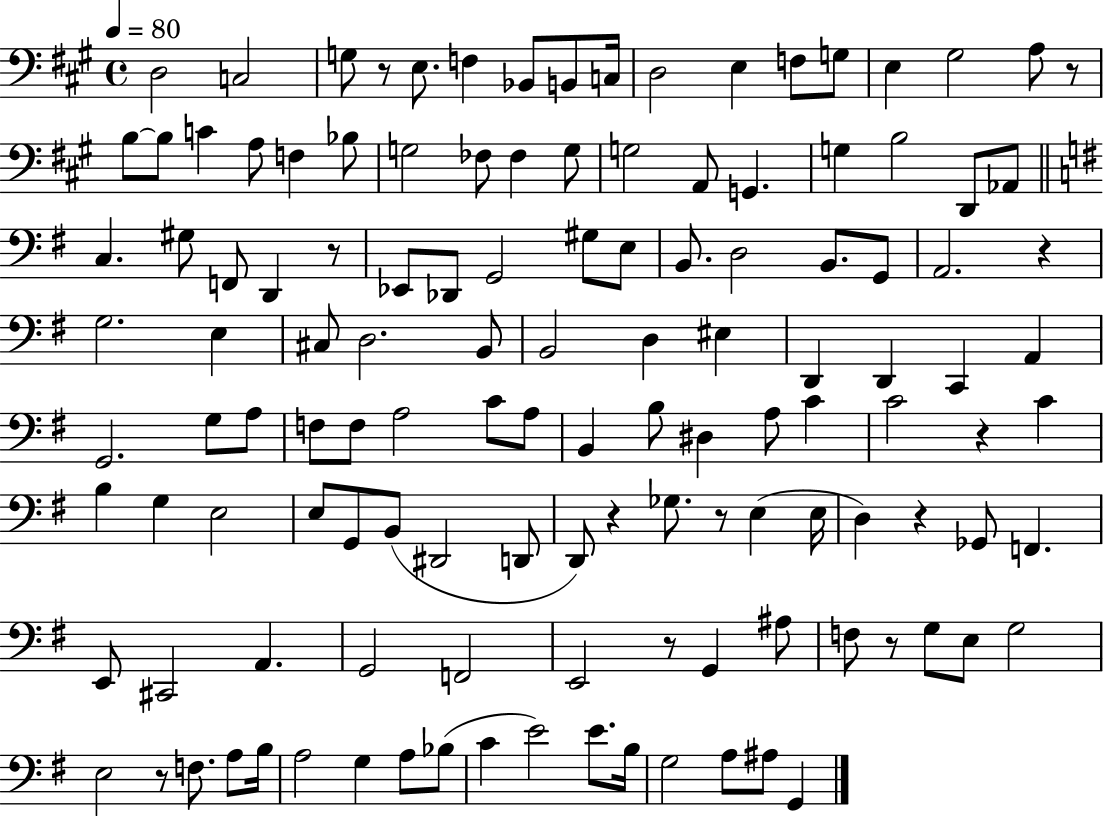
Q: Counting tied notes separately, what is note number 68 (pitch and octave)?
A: B3